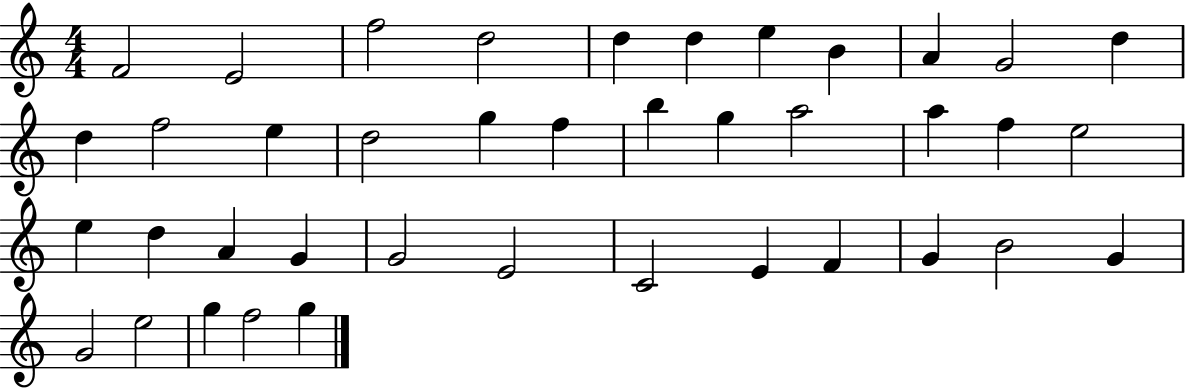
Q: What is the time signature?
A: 4/4